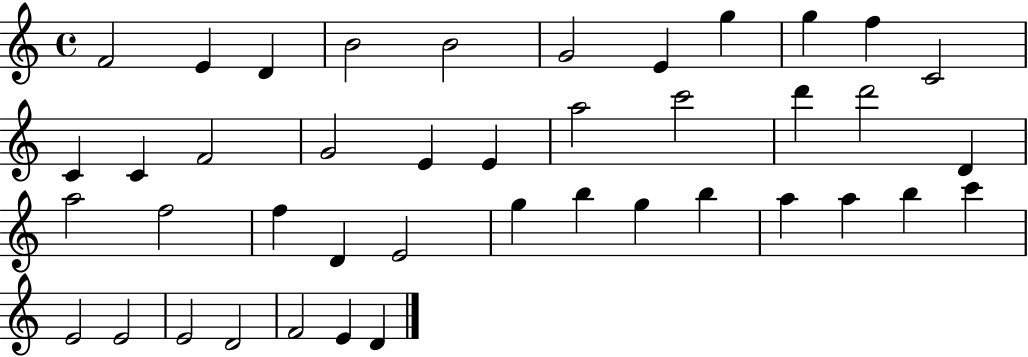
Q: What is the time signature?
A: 4/4